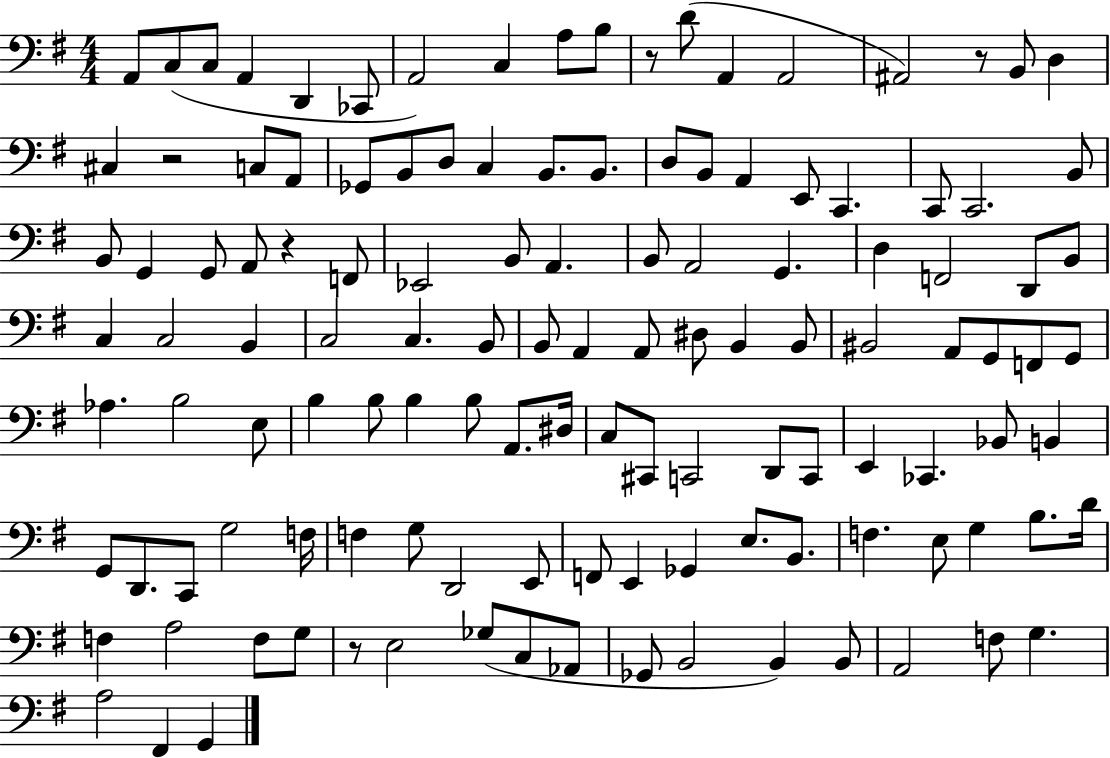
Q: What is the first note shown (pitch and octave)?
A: A2